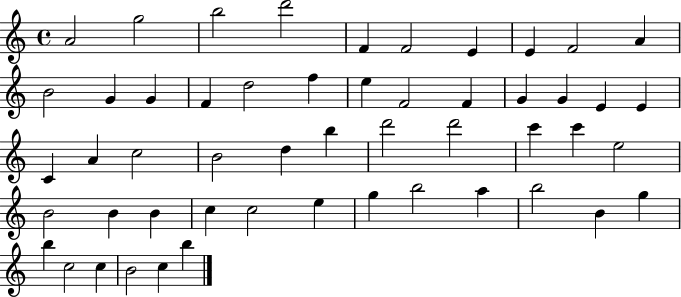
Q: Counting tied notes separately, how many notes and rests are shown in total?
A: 52